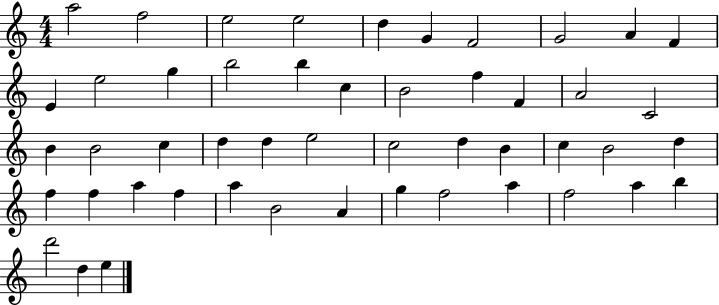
A5/h F5/h E5/h E5/h D5/q G4/q F4/h G4/h A4/q F4/q E4/q E5/h G5/q B5/h B5/q C5/q B4/h F5/q F4/q A4/h C4/h B4/q B4/h C5/q D5/q D5/q E5/h C5/h D5/q B4/q C5/q B4/h D5/q F5/q F5/q A5/q F5/q A5/q B4/h A4/q G5/q F5/h A5/q F5/h A5/q B5/q D6/h D5/q E5/q